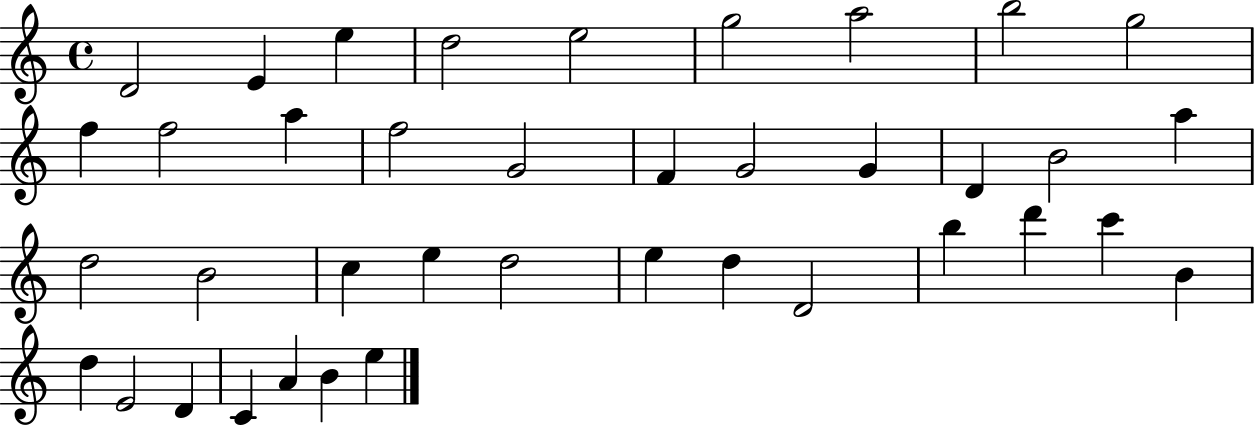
{
  \clef treble
  \time 4/4
  \defaultTimeSignature
  \key c \major
  d'2 e'4 e''4 | d''2 e''2 | g''2 a''2 | b''2 g''2 | \break f''4 f''2 a''4 | f''2 g'2 | f'4 g'2 g'4 | d'4 b'2 a''4 | \break d''2 b'2 | c''4 e''4 d''2 | e''4 d''4 d'2 | b''4 d'''4 c'''4 b'4 | \break d''4 e'2 d'4 | c'4 a'4 b'4 e''4 | \bar "|."
}